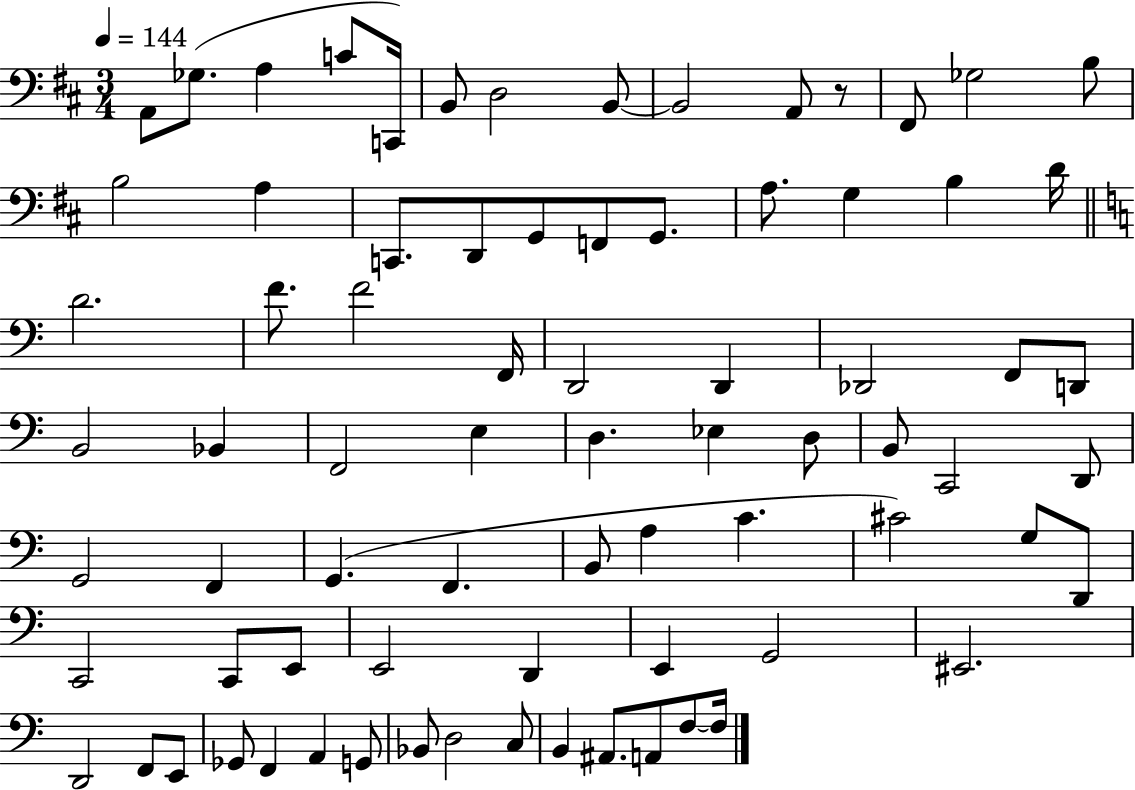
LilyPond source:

{
  \clef bass
  \numericTimeSignature
  \time 3/4
  \key d \major
  \tempo 4 = 144
  a,8 ges8.( a4 c'8 c,16) | b,8 d2 b,8~ | b,2 a,8 r8 | fis,8 ges2 b8 | \break b2 a4 | c,8. d,8 g,8 f,8 g,8. | a8. g4 b4 d'16 | \bar "||" \break \key c \major d'2. | f'8. f'2 f,16 | d,2 d,4 | des,2 f,8 d,8 | \break b,2 bes,4 | f,2 e4 | d4. ees4 d8 | b,8 c,2 d,8 | \break g,2 f,4 | g,4.( f,4. | b,8 a4 c'4. | cis'2) g8 d,8 | \break c,2 c,8 e,8 | e,2 d,4 | e,4 g,2 | eis,2. | \break d,2 f,8 e,8 | ges,8 f,4 a,4 g,8 | bes,8 d2 c8 | b,4 ais,8. a,8 f8~ f16 | \break \bar "|."
}